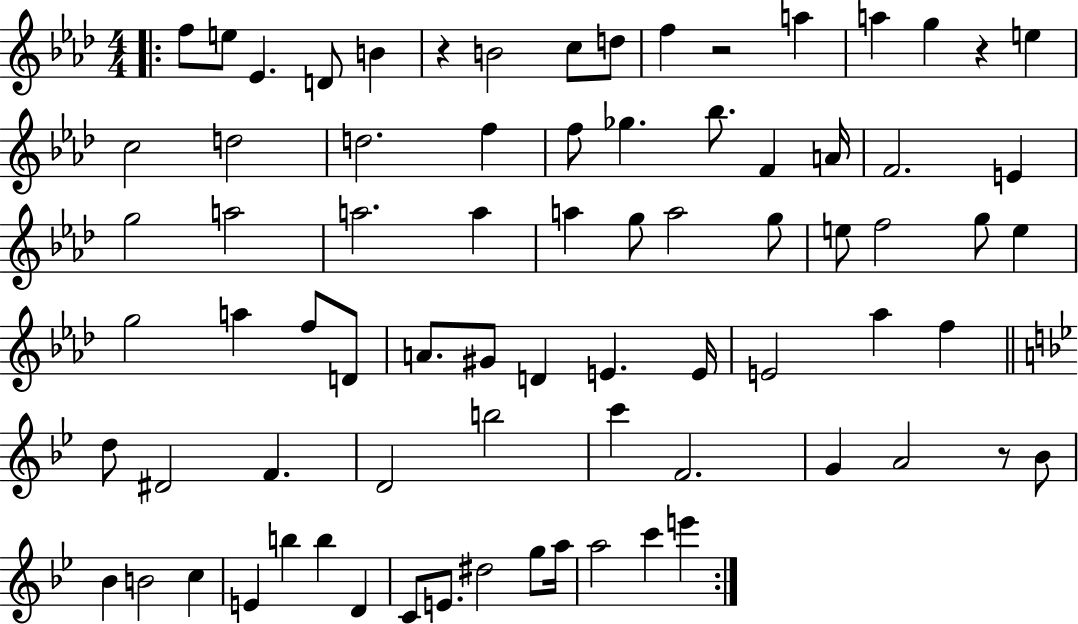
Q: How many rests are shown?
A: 4